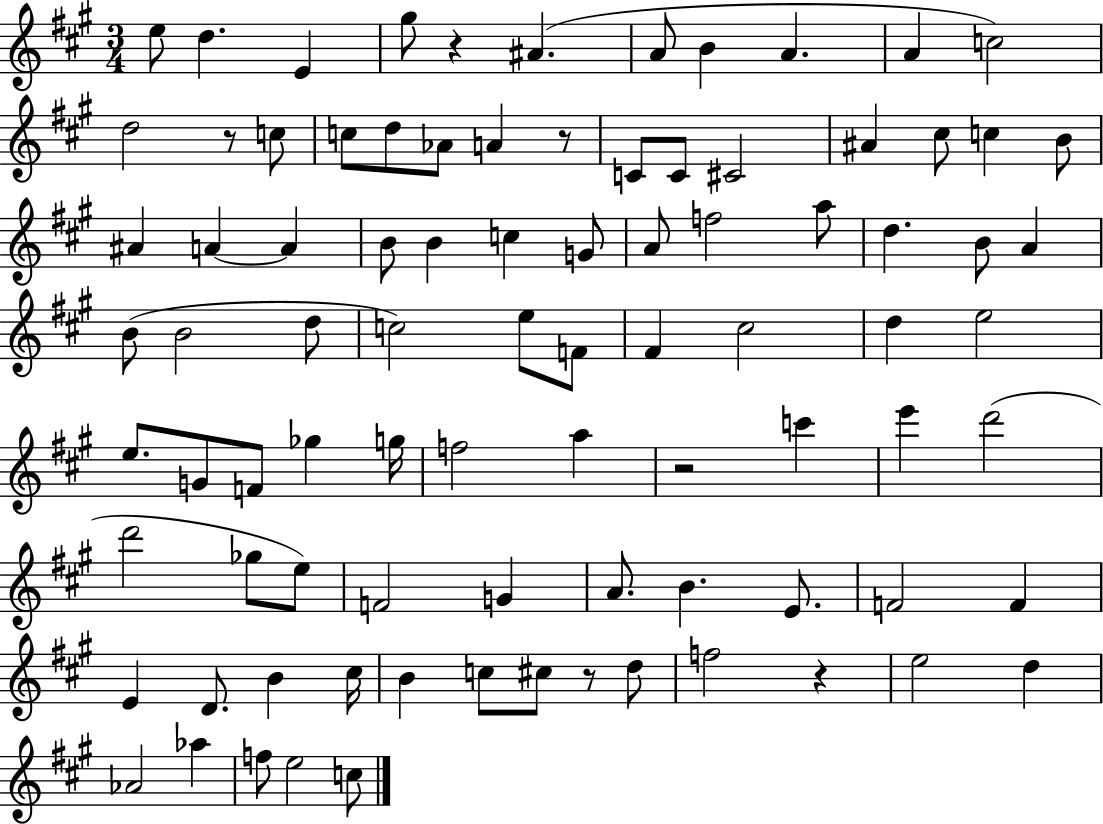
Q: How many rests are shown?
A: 6